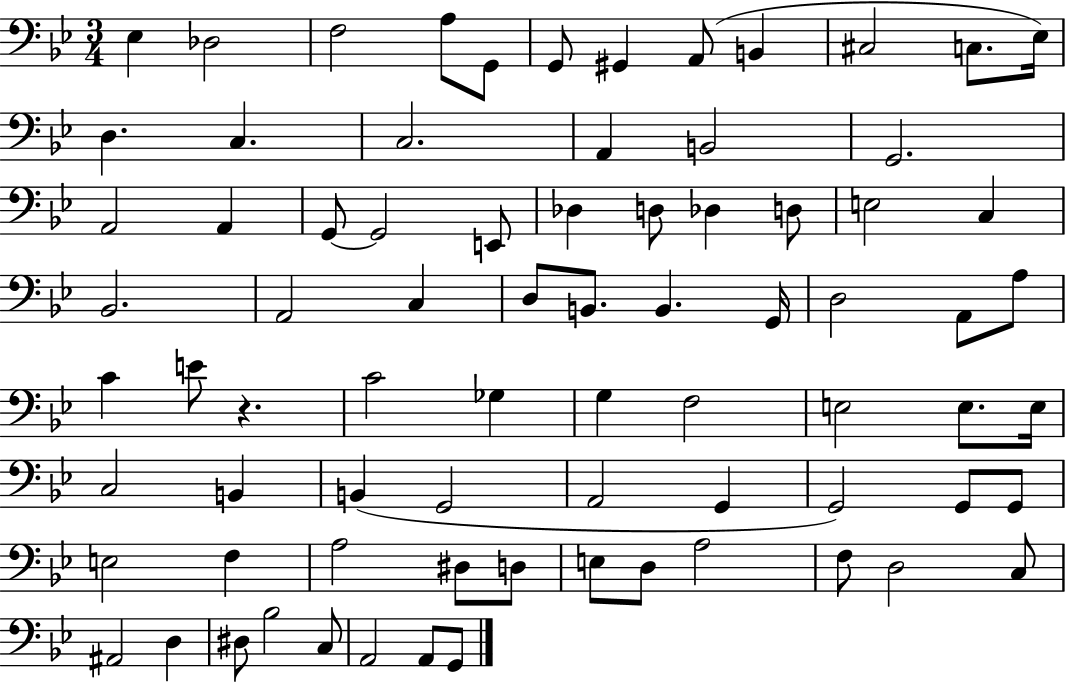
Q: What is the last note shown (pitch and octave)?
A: G2